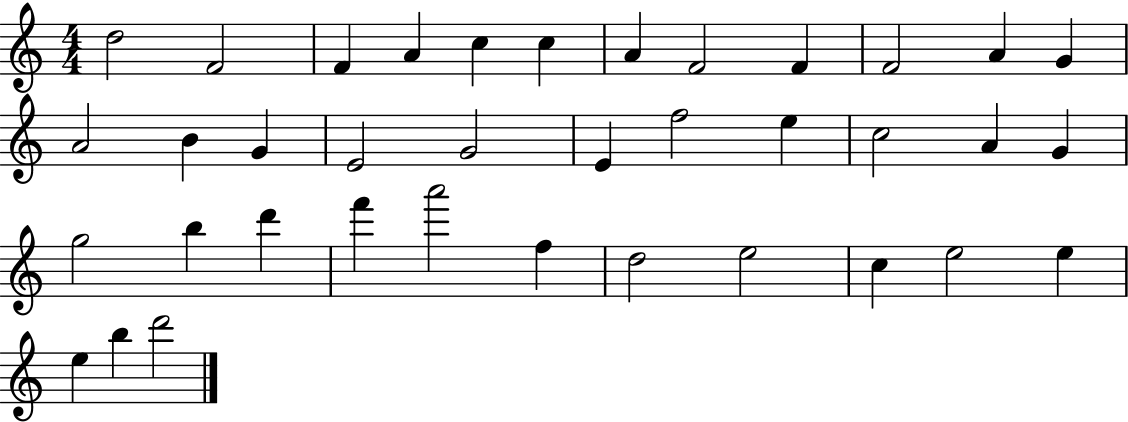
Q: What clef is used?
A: treble